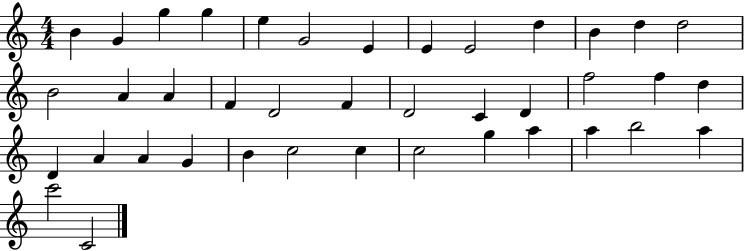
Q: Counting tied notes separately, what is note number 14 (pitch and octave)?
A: B4